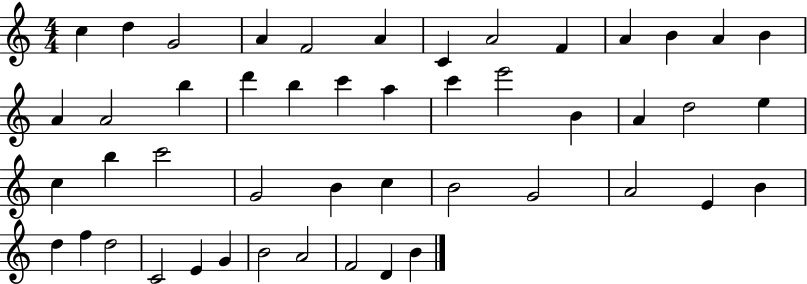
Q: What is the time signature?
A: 4/4